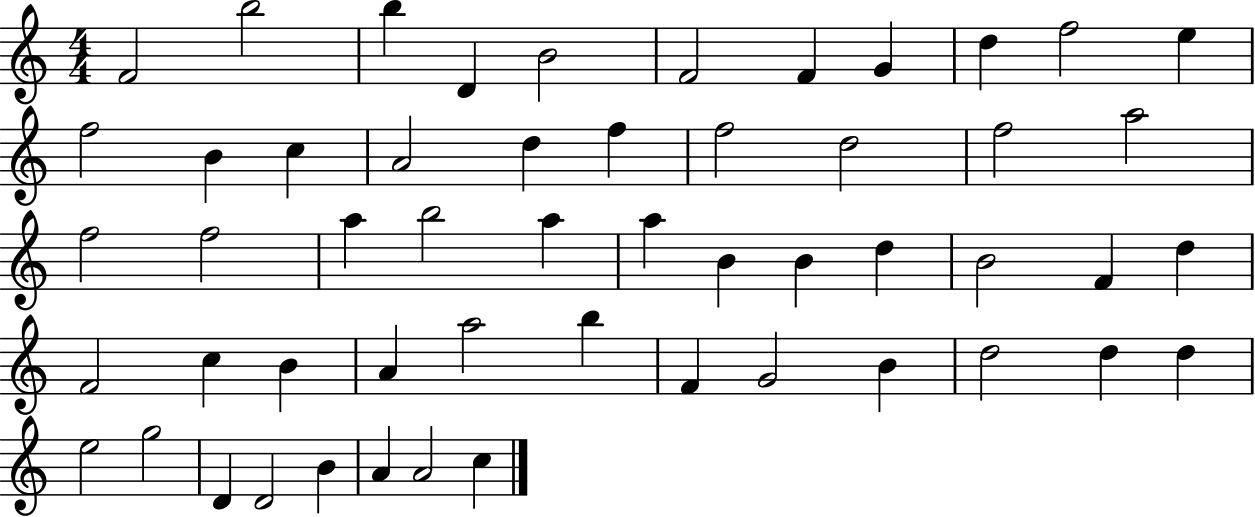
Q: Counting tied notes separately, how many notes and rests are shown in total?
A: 53